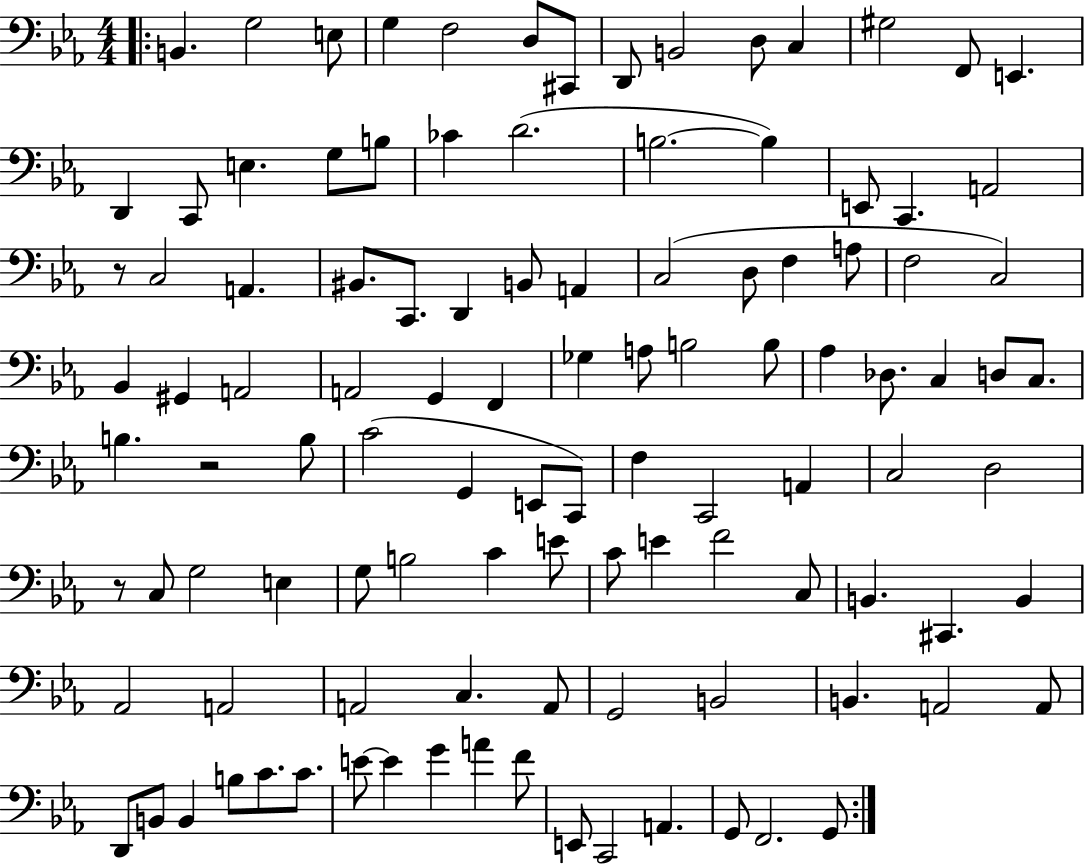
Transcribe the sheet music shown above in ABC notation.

X:1
T:
M:4/4
L:1/8
K:Eb clef=bass
|: =B,,3 G,4 =E, | G,2 F,4 D, ^C,, | D,, =B,,4 D, C,2 | ^G,4 F,, =E,,3 |
D,,2 C,, =E,3 G, =B, | _C2 (D6 | =B,6- =B,2) | =E,, C,,3 =A,,4 |
z C,4 =A,,3 | ^B,,3/2 C,,3/2 D,,2 =B,, =A,,2 | (C,4 D, F,2 =A, | F,4 C,4) |
B,,2 ^G,,2 =A,,4 | =A,,4 G,,2 F,,2 | _G,2 =A, =B,4 =B, | A,2 _D,3/2 C,2 =D, C,3/2 |
=B,3 z4 =B, | (C4 G,,2 =E,, C,,) | F,2 C,,4 =A,,2 | C,4 D,4 |
z C, G,4 =E,2 | G, =B,4 C2 =E | C =E2 F4 C, | =B,,3 ^C,,3 =B,,2 |
A,,4 =A,,4 | =A,,4 C,3 =A,, | G,,4 =B,,4 | =B,,3 =A,,4 =A,, |
D,, =B,, =B,,2 =B, C3/2 C3/2 | =E- =E2 G2 =A2 F | =E,, C,,4 =A,,3 | G,, F,,6 G,, :|